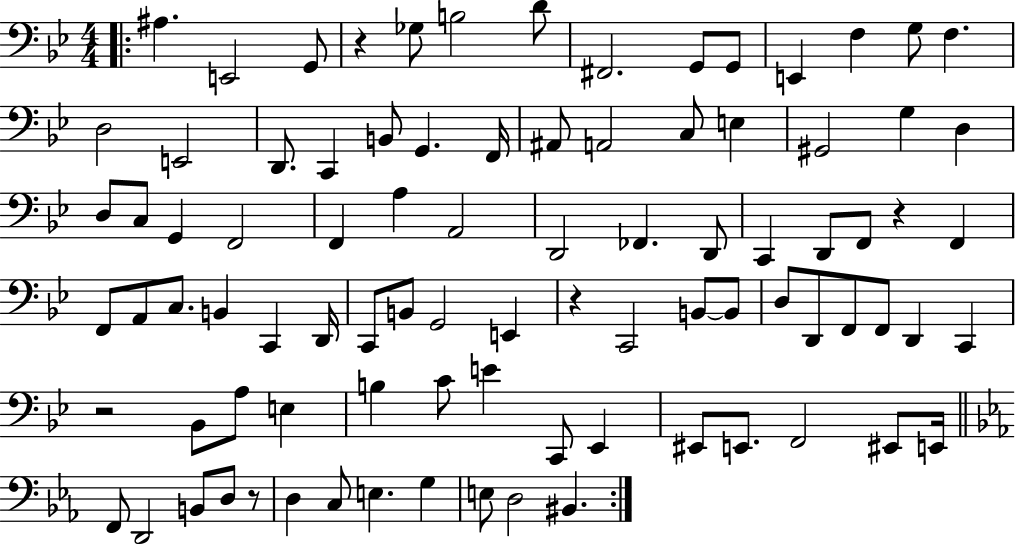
{
  \clef bass
  \numericTimeSignature
  \time 4/4
  \key bes \major
  \repeat volta 2 { \bar ".|:" ais4. e,2 g,8 | r4 ges8 b2 d'8 | fis,2. g,8 g,8 | e,4 f4 g8 f4. | \break d2 e,2 | d,8. c,4 b,8 g,4. f,16 | ais,8 a,2 c8 e4 | gis,2 g4 d4 | \break d8 c8 g,4 f,2 | f,4 a4 a,2 | d,2 fes,4. d,8 | c,4 d,8 f,8 r4 f,4 | \break f,8 a,8 c8. b,4 c,4 d,16 | c,8 b,8 g,2 e,4 | r4 c,2 b,8~ b,8 | d8 d,8 f,8 f,8 d,4 c,4 | \break r2 bes,8 a8 e4 | b4 c'8 e'4 c,8 ees,4 | eis,8 e,8. f,2 eis,8 e,16 | \bar "||" \break \key ees \major f,8 d,2 b,8 d8 r8 | d4 c8 e4. g4 | e8 d2 bis,4. | }
}